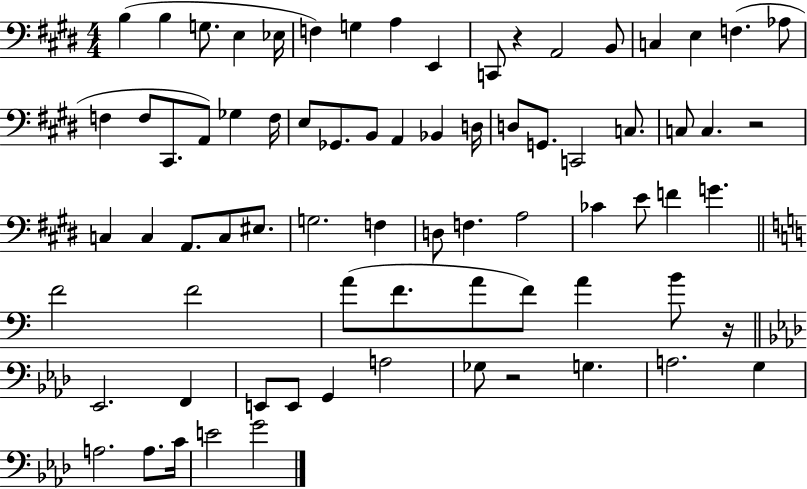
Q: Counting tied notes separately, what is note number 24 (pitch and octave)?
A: Gb2